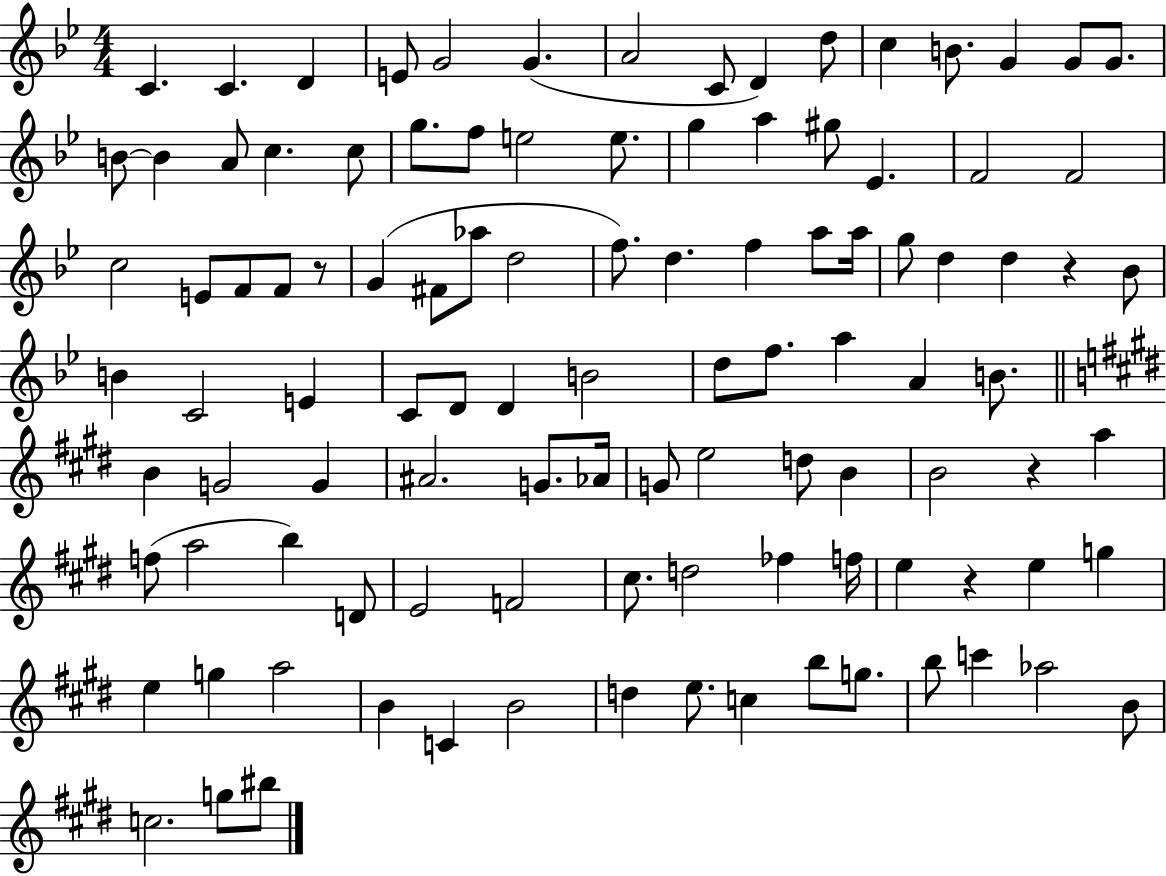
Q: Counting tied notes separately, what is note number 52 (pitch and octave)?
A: D4